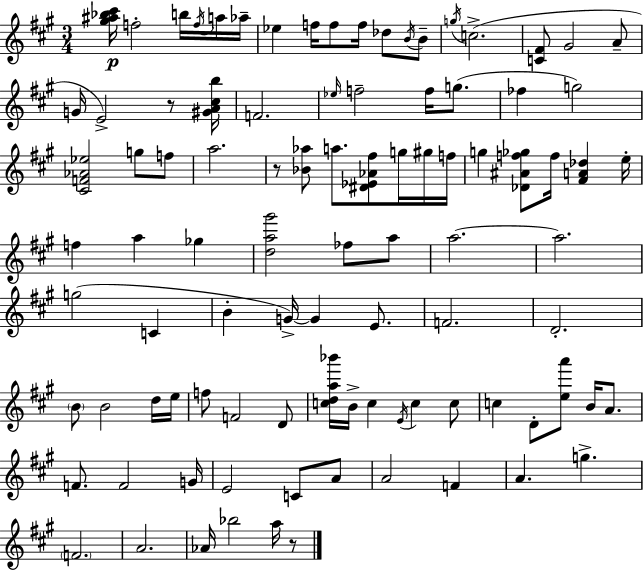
[G#5,A#5,Bb5,C#6]/s F5/h B5/s {F5/s} A5/s Ab5/s Eb5/q F5/s F5/e F5/s Db5/e {B4/s} B4/e {G5/s} C5/h. [C4,F#4]/e G#4/h A4/e G4/s E4/h R/e [G#4,A4,C#5,B5]/s F4/h. {Eb5/s} F5/h F5/s G5/e. Fb5/q G5/h [C#4,F4,Ab4,Eb5]/h G5/e F5/e A5/h. R/e [Bb4,Ab5]/e A5/e. [D#4,Eb4,Ab4,F#5]/e G5/s G#5/s F5/s G5/q [Db4,A#4,F5,Gb5]/e F5/s [F#4,A4,Db5]/q E5/s F5/q A5/q Gb5/q [D5,A5,G#6]/h Fb5/e A5/e A5/h. A5/h. G5/h C4/q B4/q G4/s G4/q E4/e. F4/h. D4/h. B4/e B4/h D5/s E5/s F5/e F4/h D4/e [C5,D5,A5,Bb6]/s B4/s C5/q {E4/s} C5/q C5/e C5/q D4/e [E5,A6]/e B4/s A4/e. F4/e. F4/h G4/s E4/h C4/e A4/e A4/h F4/q A4/q. G5/q. F4/h. A4/h. Ab4/s Bb5/h A5/s R/e